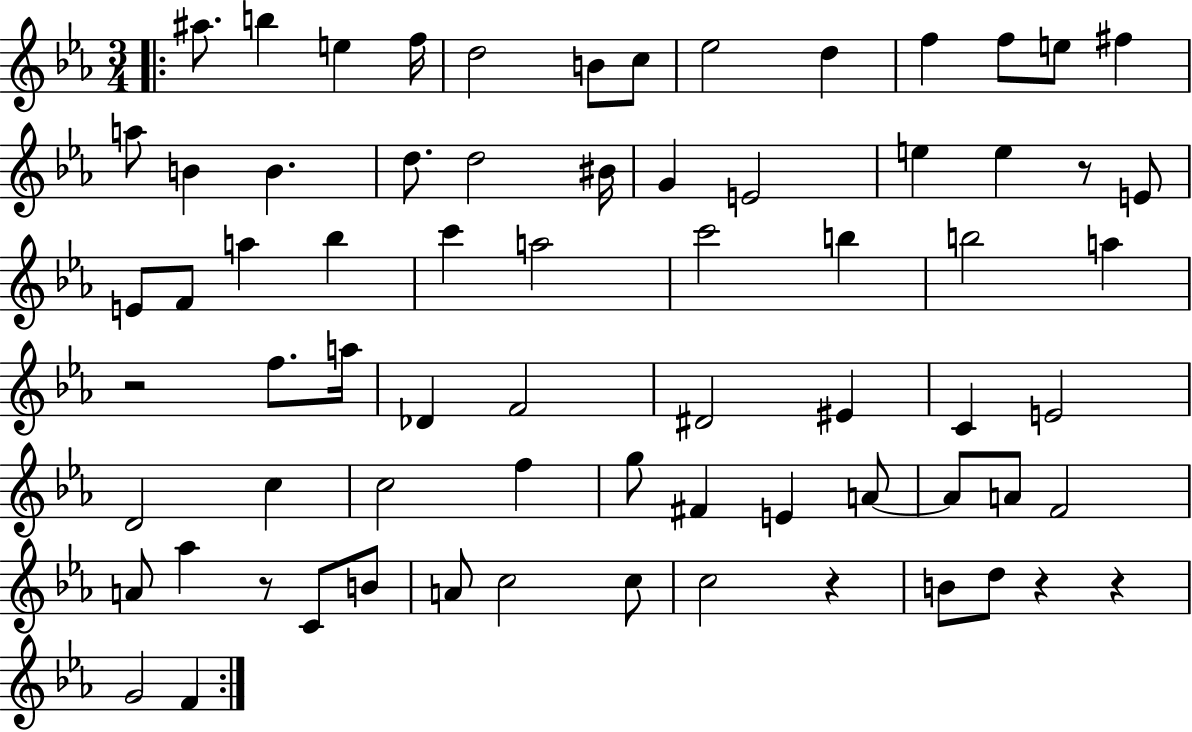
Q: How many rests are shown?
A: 6